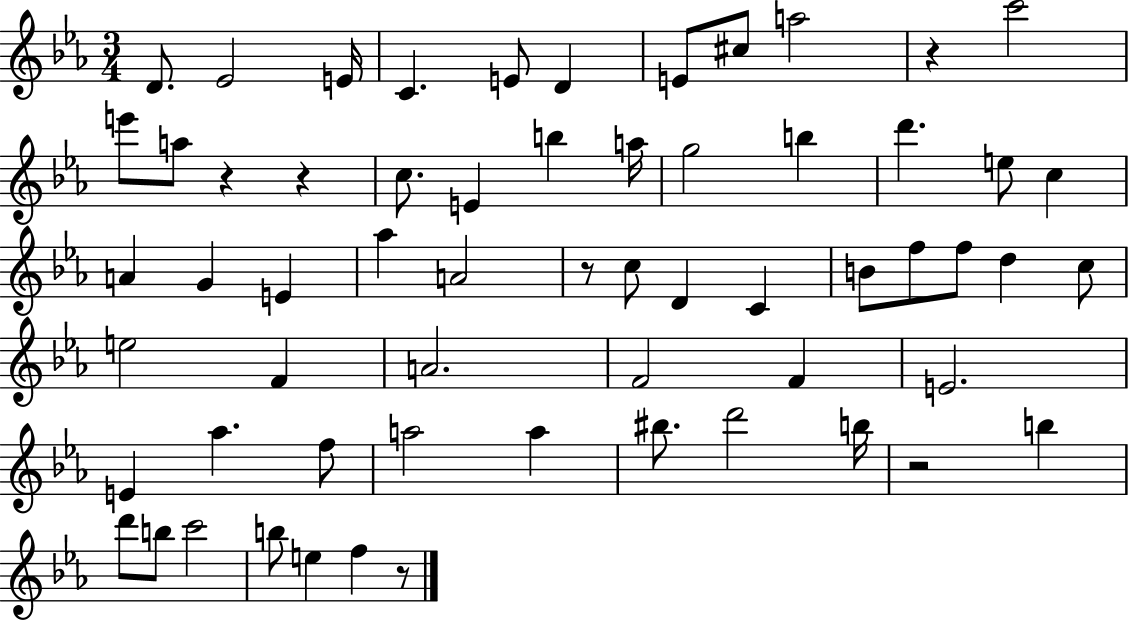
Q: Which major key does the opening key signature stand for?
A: Eb major